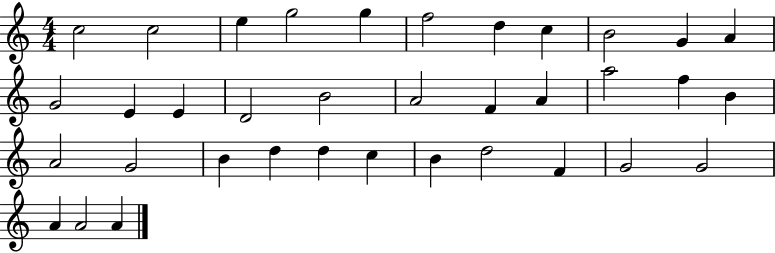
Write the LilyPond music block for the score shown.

{
  \clef treble
  \numericTimeSignature
  \time 4/4
  \key c \major
  c''2 c''2 | e''4 g''2 g''4 | f''2 d''4 c''4 | b'2 g'4 a'4 | \break g'2 e'4 e'4 | d'2 b'2 | a'2 f'4 a'4 | a''2 f''4 b'4 | \break a'2 g'2 | b'4 d''4 d''4 c''4 | b'4 d''2 f'4 | g'2 g'2 | \break a'4 a'2 a'4 | \bar "|."
}